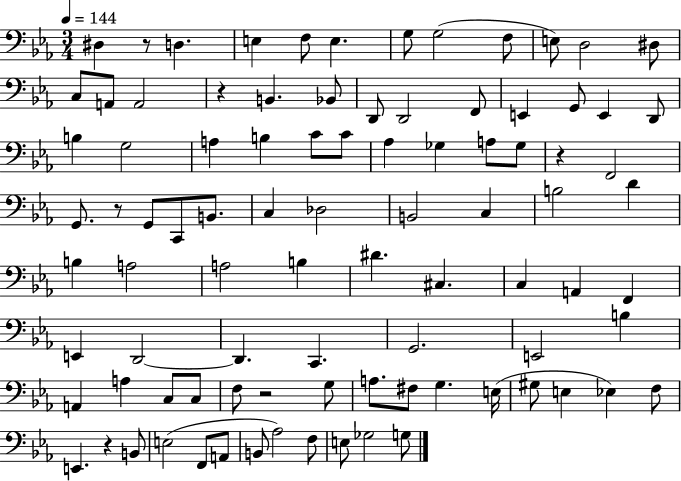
X:1
T:
M:3/4
L:1/8
Q:1/4=144
K:Eb clef=bass
^D,2 z =D,3 | =E,2 F, =E,3 | G, (G,4 F, | =E,) D,4 ^D, |
C, =A,, =A,,4 | z2 =B,,3 _B,, | D,, D,,4 F,, | =E,,2 G,, =E,,2 D,, |
=B,2 G,4 | =A,2 =B,2 C C | A,2 _G,2 =A, _G, | z2 F,,4 |
G,,3/2 z G,, C,, =B,,3/2 | C,2 _D,4 | =B,,4 C,2 | =B,4 D2 |
=B,2 =A,4 | =A,4 =B,2 | ^D3 ^C,3 | C,2 =A,,2 F,,2 |
=E,,2 D,,4- | D,,3 C,,3 | G,,6 | =E,,4 =B,2 |
=A,,2 =A,2 C, C, | F, z4 G, | =A,3/2 ^F, G,3 (=E,/2 | ^G, =E,2 _E,2) F, |
=E,,3 z2 =B,, | (=E,4 F,, =A,, | =B,, A,4) F, | =E, _G,4 =G, |]